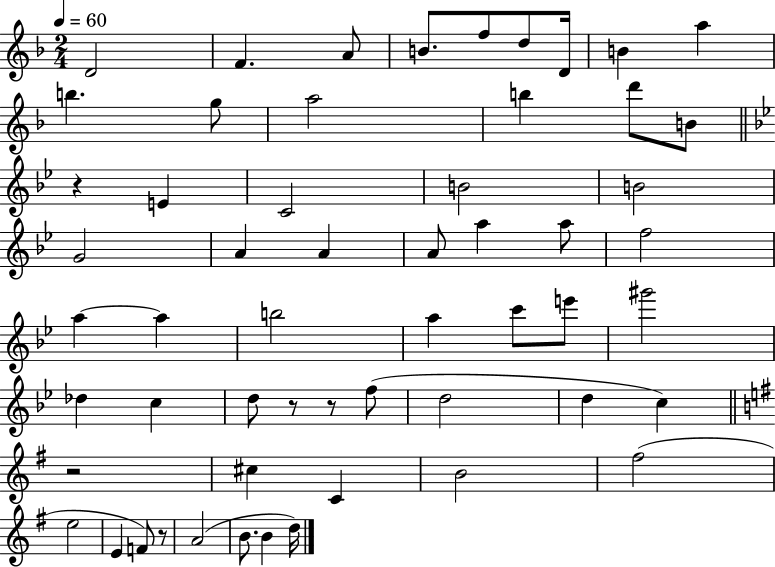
{
  \clef treble
  \numericTimeSignature
  \time 2/4
  \key f \major
  \tempo 4 = 60
  d'2 | f'4. a'8 | b'8. f''8 d''8 d'16 | b'4 a''4 | \break b''4. g''8 | a''2 | b''4 d'''8 b'8 | \bar "||" \break \key bes \major r4 e'4 | c'2 | b'2 | b'2 | \break g'2 | a'4 a'4 | a'8 a''4 a''8 | f''2 | \break a''4~ a''4 | b''2 | a''4 c'''8 e'''8 | gis'''2 | \break des''4 c''4 | d''8 r8 r8 f''8( | d''2 | d''4 c''4) | \break \bar "||" \break \key g \major r2 | cis''4 c'4 | b'2 | fis''2( | \break e''2 | e'4 f'8) r8 | a'2( | b'8. b'4 d''16) | \break \bar "|."
}